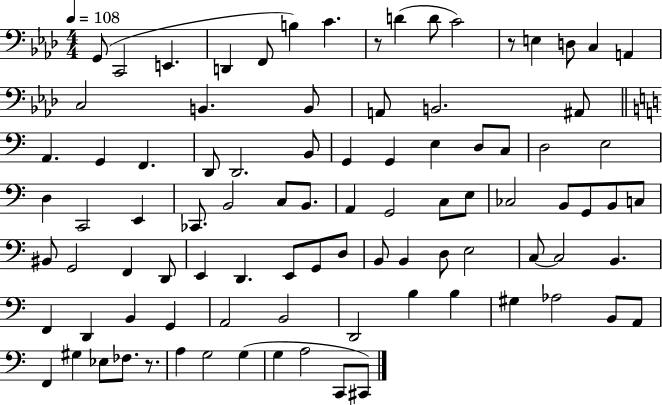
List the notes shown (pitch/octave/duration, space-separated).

G2/e C2/h E2/q. D2/q F2/e B3/q C4/q. R/e D4/q D4/e C4/h R/e E3/q D3/e C3/q A2/q C3/h B2/q. B2/e A2/e B2/h. A#2/e A2/q. G2/q F2/q. D2/e D2/h. B2/e G2/q G2/q E3/q D3/e C3/e D3/h E3/h D3/q C2/h E2/q Cb2/e. B2/h C3/e B2/e. A2/q G2/h C3/e E3/e Cb3/h B2/e G2/e B2/e C3/e B#2/e G2/h F2/q D2/e E2/q D2/q. E2/e G2/e D3/e B2/e B2/q D3/e E3/h C3/e C3/h B2/q. F2/q D2/q B2/q G2/q A2/h B2/h D2/h B3/q B3/q G#3/q Ab3/h B2/e A2/e F2/q G#3/q Eb3/e Fb3/e. R/e. A3/q G3/h G3/q G3/q A3/h C2/e C#2/e